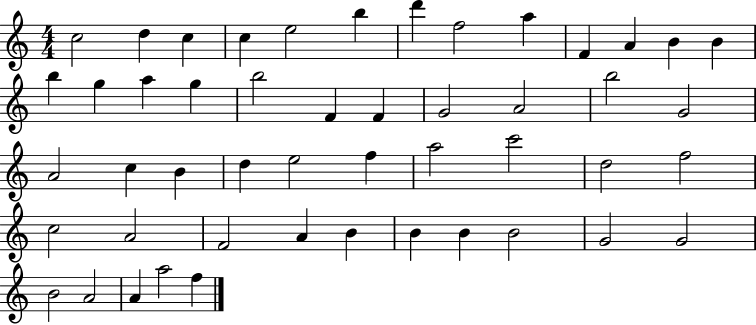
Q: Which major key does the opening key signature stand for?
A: C major